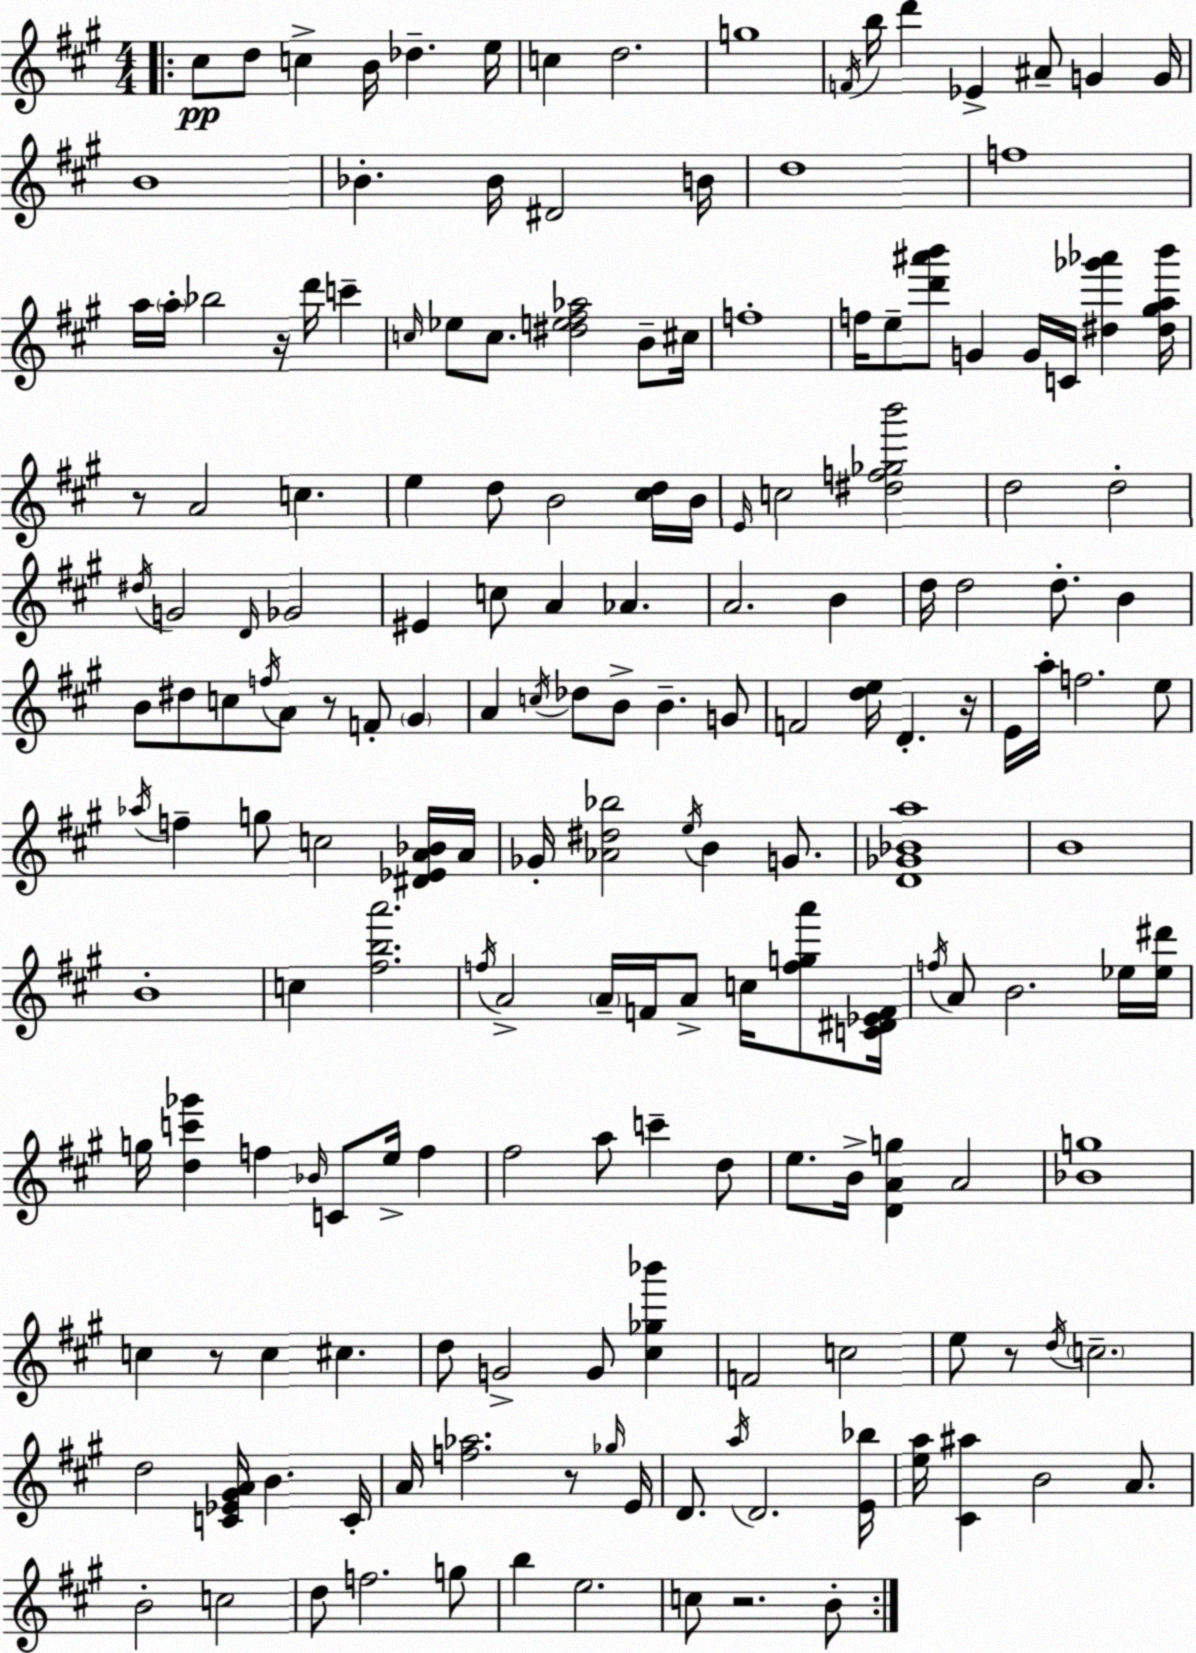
X:1
T:
M:4/4
L:1/8
K:A
|: !pp!c d !accent!=c2 B/2 !tenuto!_d3 e/2 | =c2 d6 | =g8 | {/=F/2} b/2 d'2 !accent!_E2 !tenuto!^A =G2 =G/2 |
B8 | ._B3 _B/2 ^D4 =B/2 | d8 | =f8 |
a/2 .a/2 _b4 z/2 d'/2 !tenuto!=c'2 | {=c/2} _e =c3/2 [^d=ef_a]4 !tenuto!B ^c/2 | .=f8 | =f/2 !tenuto!e [d'^a'b'] =G2 =G/2 =C/2 [^d_g'_a']2 [^d^g=ab']/2 |
z A4 =c3 | e2 d B4 [cd]/2 B/2 | {E/2} =c4 [^d=f_gb']4 | d4 .d4 |
{/^d/2} =G4 {=D/2} _G4 | ^E2 =c A2 _A3 | A6 B2 | d/2 d4 .d3/2 B2 |
B ^d =c {/=f/2} A z .=F G2 | A2 {/=c/2} _d !accent!B !tenuto!B3 =G | =F4 [de]/2 .D3 z/2 | E/2 .a/2 =f6 e |
{/_a/2} !tenuto!=f2 =g =c4 [^D_E=A_B]/2 =A/2 | ._G/2 [_A^d_b]4 {/e/2} =B2 =G3/2 | [D_G_Ba]8 | B8 |
.B8 | =c2 [fba']6 | {/=f/2} !accent!A4 !tenuto!A/2 =F/2 !accent!A =c/2 [=f=ga'] [=C^D_E=F]/2 | {/=f/2} A B6 _e/2 [_e^d']/2 |
=g/2 [d=c'_g']2 =f2 {_B/2} =C !accent!e/2 =f2 | f4 a !tenuto!=c'2 d | e3/2 !accent!B/2 [DA=g]2 A4 | [_B=g]8 |
=c2 z =c2 ^c3 | d !accent!=G4 =G [c_g_b']2 | =F4 =c4 | e z {/d/2} !tenuto!=c6 |
d4 [=C_EGA]/2 B3 .=C/2 | A/2 [=f_a]6 z {_g/2} E/2 | D3/2 {/a/2} D6 [E_b]/2 | [ea]/2 [C^a]2 B4 =A3/2 |
.B4 =c4 | d =f6 =g | b2 e6 | =c z6 .B :|